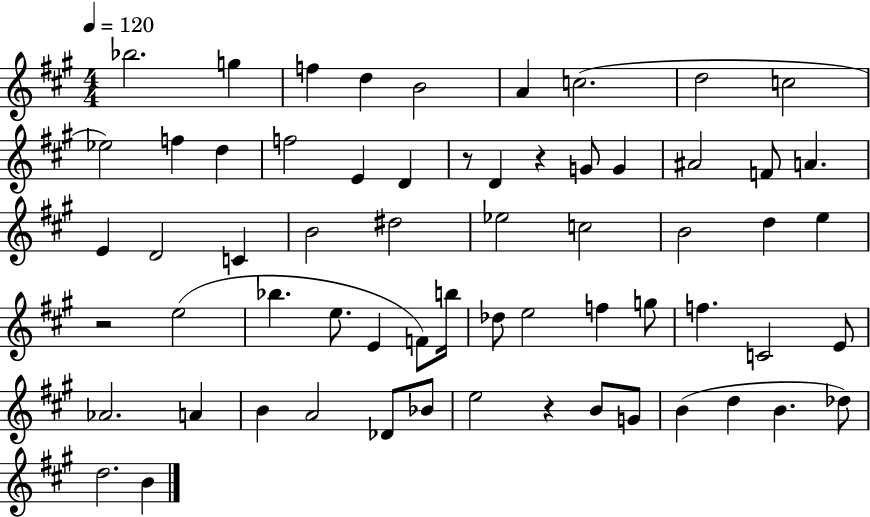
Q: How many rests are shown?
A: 4